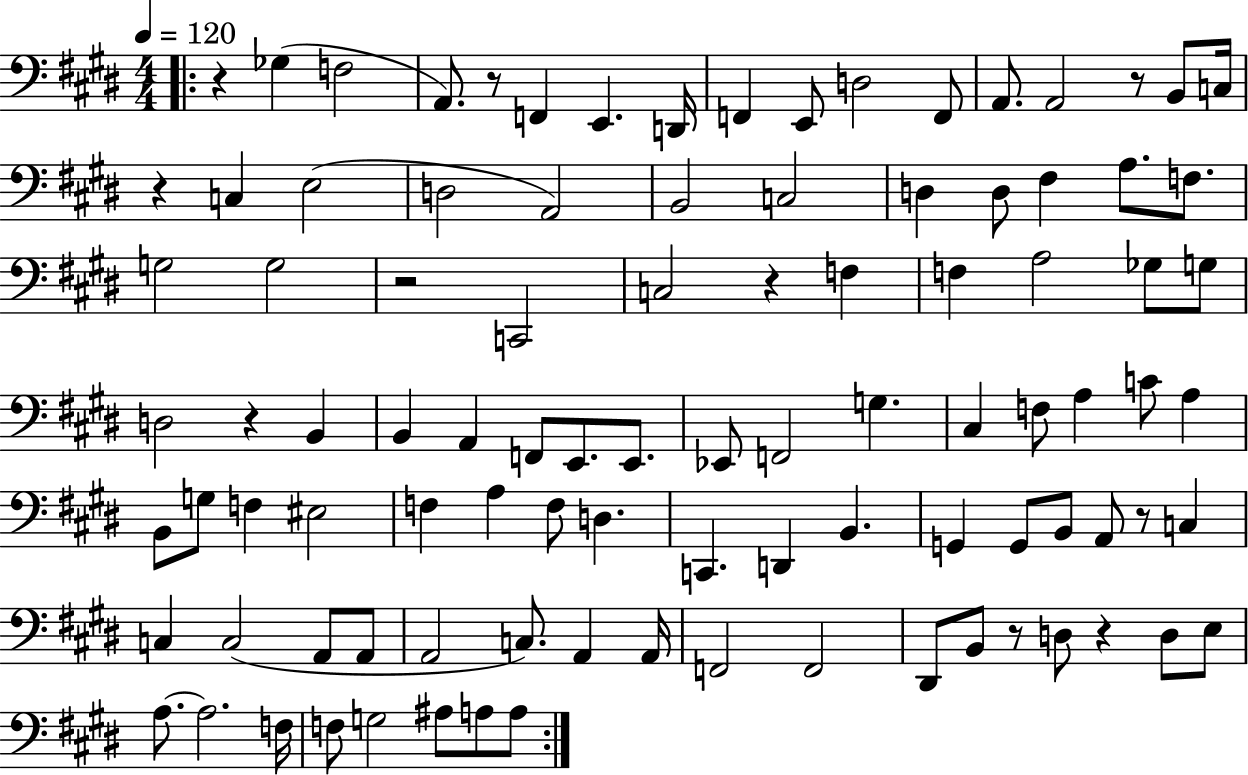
R/q Gb3/q F3/h A2/e. R/e F2/q E2/q. D2/s F2/q E2/e D3/h F2/e A2/e. A2/h R/e B2/e C3/s R/q C3/q E3/h D3/h A2/h B2/h C3/h D3/q D3/e F#3/q A3/e. F3/e. G3/h G3/h R/h C2/h C3/h R/q F3/q F3/q A3/h Gb3/e G3/e D3/h R/q B2/q B2/q A2/q F2/e E2/e. E2/e. Eb2/e F2/h G3/q. C#3/q F3/e A3/q C4/e A3/q B2/e G3/e F3/q E#3/h F3/q A3/q F3/e D3/q. C2/q. D2/q B2/q. G2/q G2/e B2/e A2/e R/e C3/q C3/q C3/h A2/e A2/e A2/h C3/e. A2/q A2/s F2/h F2/h D#2/e B2/e R/e D3/e R/q D3/e E3/e A3/e. A3/h. F3/s F3/e G3/h A#3/e A3/e A3/e